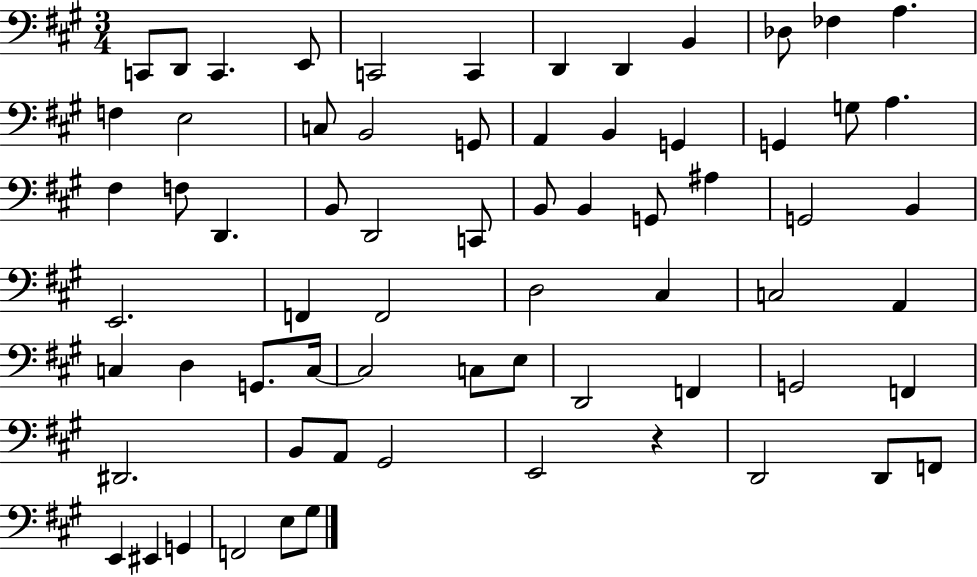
X:1
T:
M:3/4
L:1/8
K:A clef=bass
=C,, D,, =C,,3 E,, | =C,,4 =C,,2 | D,,2 D,,2 B,,2 | _D, _F,2 A,3 |
=F,2 E,4 | =C, B,,4 =G,, | A,,2 B,,2 =G,,2 | =G,,2 =G, A,3 |
F,2 =F, D,,3 | B,, D,,4 =C,, | B,, B,,2 =G,, ^A,2 | =G,,4 B,,2 |
E,,6 | =F,,2 =F,,4 | D,4 C,2 | =C,4 A,,2 |
=C,2 D,2 =G,,3/2 =C,/2- | =C,4 =C, E, | D,,4 =F,,2 | =G,,4 =F,,2 |
^D,,6 | B,, A,, G,,4 | E,,4 z2 | D,,4 D,, =F,, |
E,,2 ^E,,2 =G,,2 | =F,,4 E, G, |]